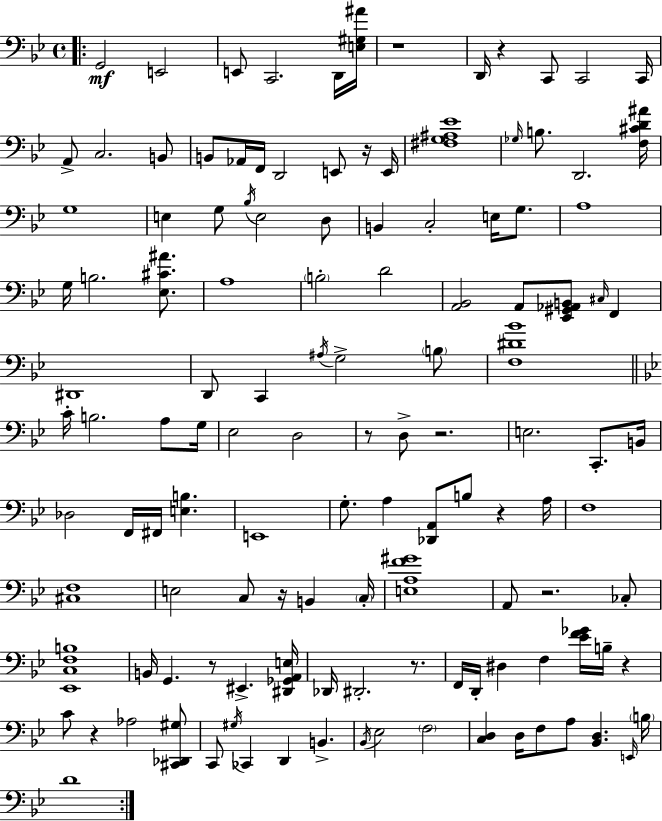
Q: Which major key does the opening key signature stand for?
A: Bb major